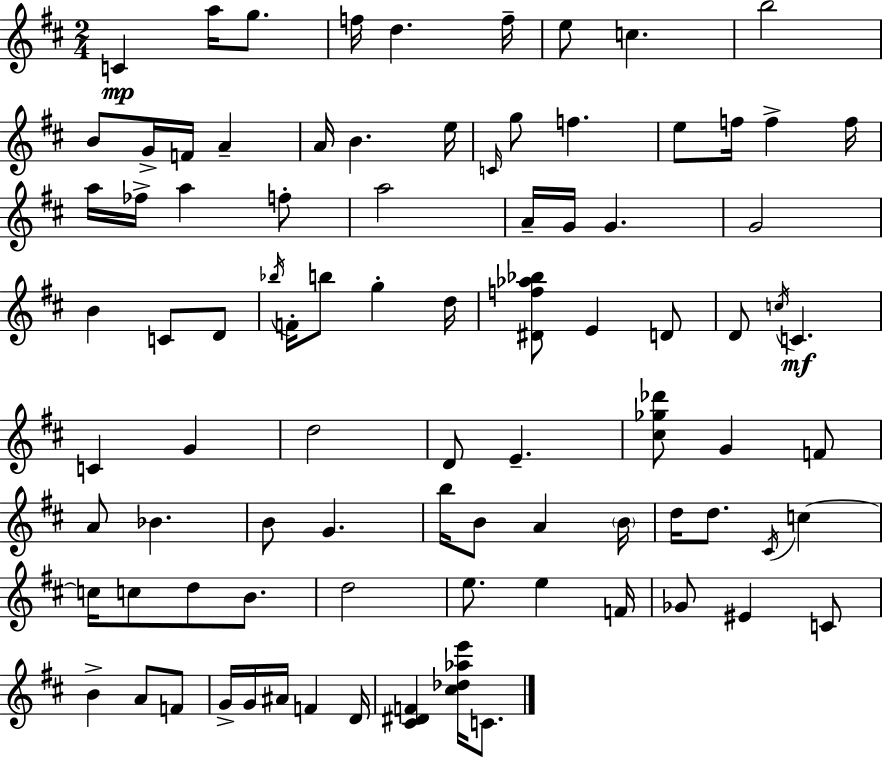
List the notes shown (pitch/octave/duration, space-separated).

C4/q A5/s G5/e. F5/s D5/q. F5/s E5/e C5/q. B5/h B4/e G4/s F4/s A4/q A4/s B4/q. E5/s {C4/s} G5/e F5/q. E5/e F5/s F5/q F5/s A5/s Fb5/s A5/q F5/e A5/h A4/s G4/s G4/q. G4/h B4/q C4/e D4/e {Bb5/s} F4/s B5/e G5/q D5/s [D#4,F5,Ab5,Bb5]/e E4/q D4/e D4/e {C5/s} C4/q. C4/q G4/q D5/h D4/e E4/q. [C#5,Gb5,Db6]/e G4/q F4/e A4/e Bb4/q. B4/e G4/q. B5/s B4/e A4/q B4/s D5/s D5/e. {C#4/s} C5/q C5/s C5/e D5/e B4/e. D5/h E5/e. E5/q F4/s Gb4/e E#4/q C4/e B4/q A4/e F4/e G4/s G4/s A#4/s F4/q D4/s [C#4,D#4,F4]/q [C#5,Db5,Ab5,E6]/s C4/e.